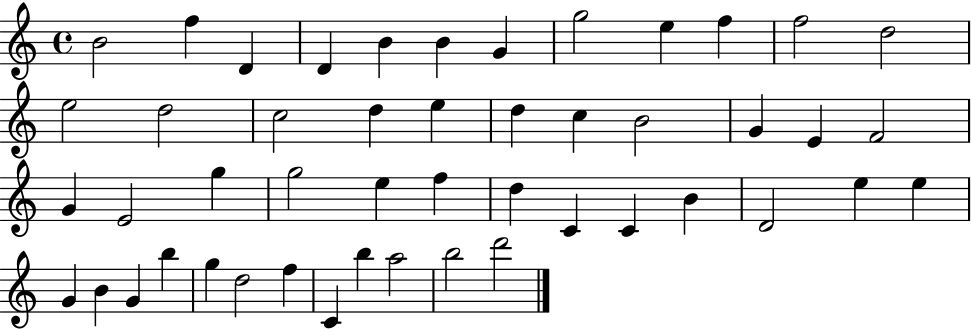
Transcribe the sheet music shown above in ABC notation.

X:1
T:
M:C
L:1/8
K:C
B4 f2 D2 | D2 B2 B2 G2 | g4 e2 f2 | f4 d4 |
e4 d4 | c4 d2 e2 | d2 c2 B4 | G2 E2 F4 |
G2 E4 g2 | g4 e2 f2 | d2 C2 C2 B2 | D4 e2 e2 |
G2 B2 G2 b2 | g2 d4 f2 | C2 b2 a4 | b4 d'4 |]